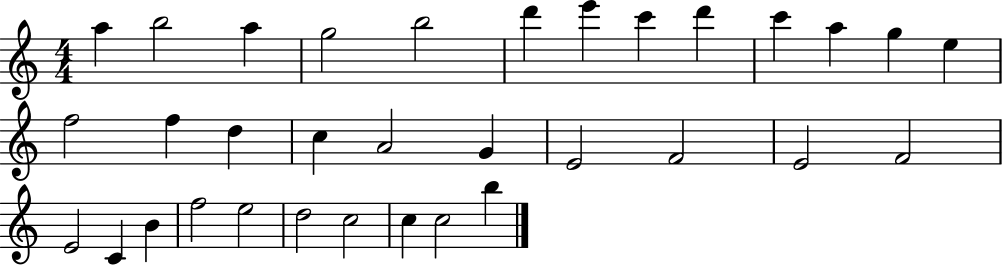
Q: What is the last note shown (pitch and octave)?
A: B5